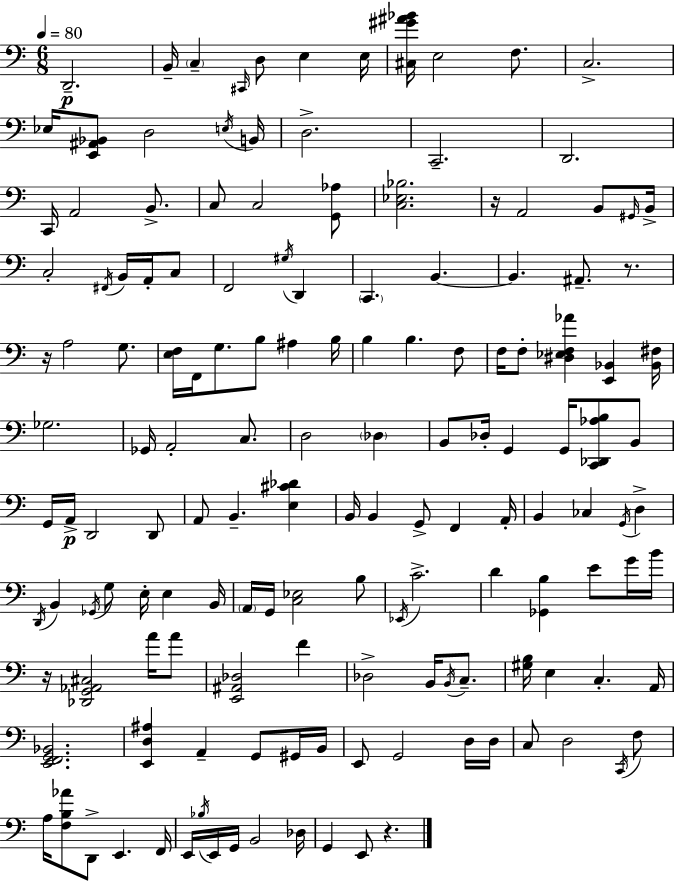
X:1
T:
M:6/8
L:1/8
Q:1/4=80
K:C clef=bass
!p!!tenuto!D,,6 | !tenuto!B,,/2 !tenuto!C,2 {^C,,/2} D, E,2 E,/2 | [^C,^G^A_B]/2 E,4 F,3/2 | !accent!C,6 |
_E,/2 [=E,,^A,,_B,,] D,4 {/=E,/2} =B,,/2 | !accent!D,6 | !tenuto!C,,6 | D,,6 |
C,,/2 A,,4 !accent!B,,3/2 | C, C,4 [G,,_A,] | [C,_E,_B,]6 | z/2 A,,4 B,, {^G,,/2} !accent!B,,/2 |
.C,4 {/^F,,/2} B,,/2 .A,,/2 C, | F,,4 {/^G,/2} D,,2 | C,,3 B,,3- | B,,3 !tenuto!^A,,3/2 z3/2 |
z/2 A,4 G,3/2 | [E,F,]/2 F,,/2 G,3/2 B, ^A,2 B,/2 | B,2 B,3 F, | F,/2 .F, [^D,_E,F,_A]2 [=E,,_B,,]2 [_B,,^F,]/2 |
_G,6 | _G,,/2 .A,,4 C,3/2 | D,4 _D,2 | B,, ._D,/2 G,,2 G,,/2 [C,,_D,,_A,B,] B,, |
G,,/2 !p!!accent!A,,/2 D,,4 D,, | A,, !tenuto!B,,3 [E,^C_D]2 | B,,/2 B,,2 !accent!G,, F,,2 .A,,/2 | B,,2 _C,2 {/G,,/2} !accent!D,2 |
{/D,,/2} B,,2 {/_G,,/2} =G, .E,/2 E,2 B,,/2 | A,,/2 G,,/2 [C,_E,]4 B, | {/_E,,/2} !accent!C6 | D2 [_G,,B,]2 E =G/2 B/2 |
z/2 [_D,,G,,_A,,^C,]4 =A/2 =A | [E,,^A,,_D,]4 F2 | !accent!_D,4 B,,/2 {/B,,/2} !tenuto!C,3/2 | [^G,B,]/2 E,2 .C,3 A,,/2 |
[E,,F,,G,,_B,,]6 | [E,,D,^A,]2 !tenuto!=A,,2 G,, ^G,,/2 B,,/2 | E,, G,,4 D,/2 D,/2 | C, D,4 {/C,,/2} F, |
A,/2 [F,B,_A] !accent!D,, E,,3 F,,/2 | E,,/2 {/_B,/2} E,,/2 G,,/2 =B,,4 _D,/2 | G,,2 E,, z3 |]